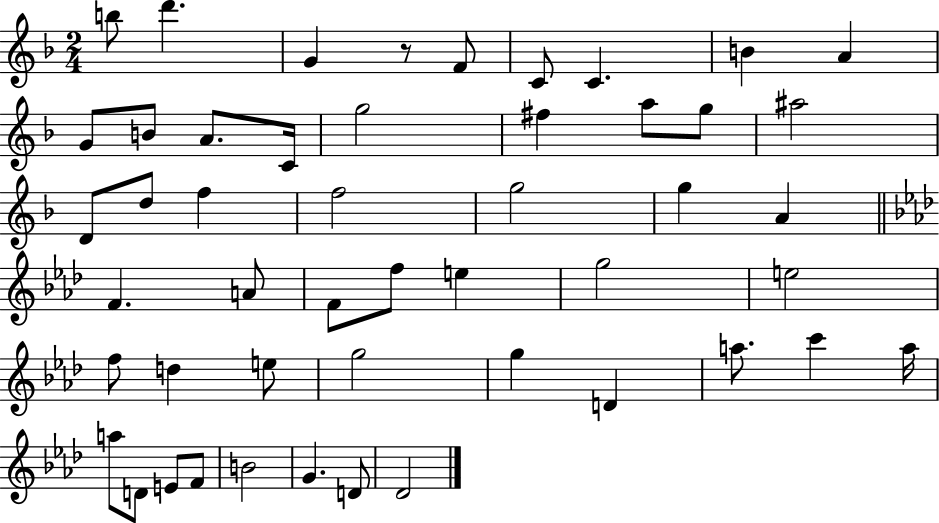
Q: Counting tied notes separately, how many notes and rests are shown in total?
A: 49